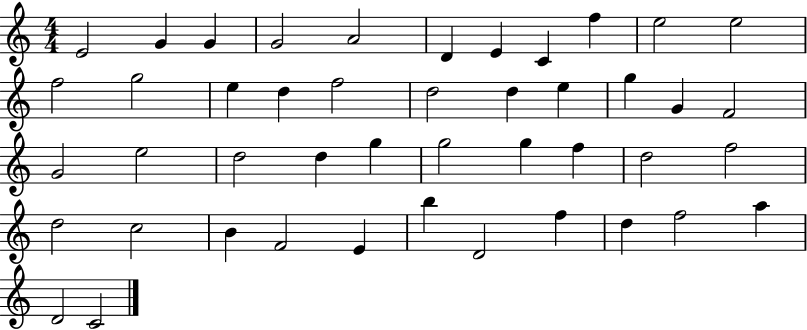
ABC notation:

X:1
T:
M:4/4
L:1/8
K:C
E4 G2 G2 | G4 A4 | D2 E2 C2 f2 | e4 e4 |
f4 g4 | e2 d2 f4 | d4 d2 e2 | g2 G2 F4 |
G4 e4 | d4 d2 g2 | g4 g2 f2 | d4 f4 |
d4 c4 | B2 F4 E2 | b2 D4 f2 | d2 f4 a2 |
D4 C4 |]